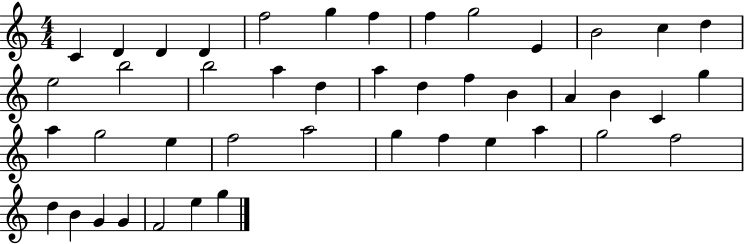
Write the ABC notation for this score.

X:1
T:
M:4/4
L:1/8
K:C
C2 D2 D2 D2 | f4 g2 f2 | f2 g4 E2 | B4 c2 d2 |
e4 b4 | b4 a2 d2 | a2 d2 f2 B2 | A2 B2 C2 g2 |
a2 g4 e2 | f4 a4 | g2 f2 e2 a2 | g4 f4 |
d2 B2 G2 G2 | F4 e2 g2 |]